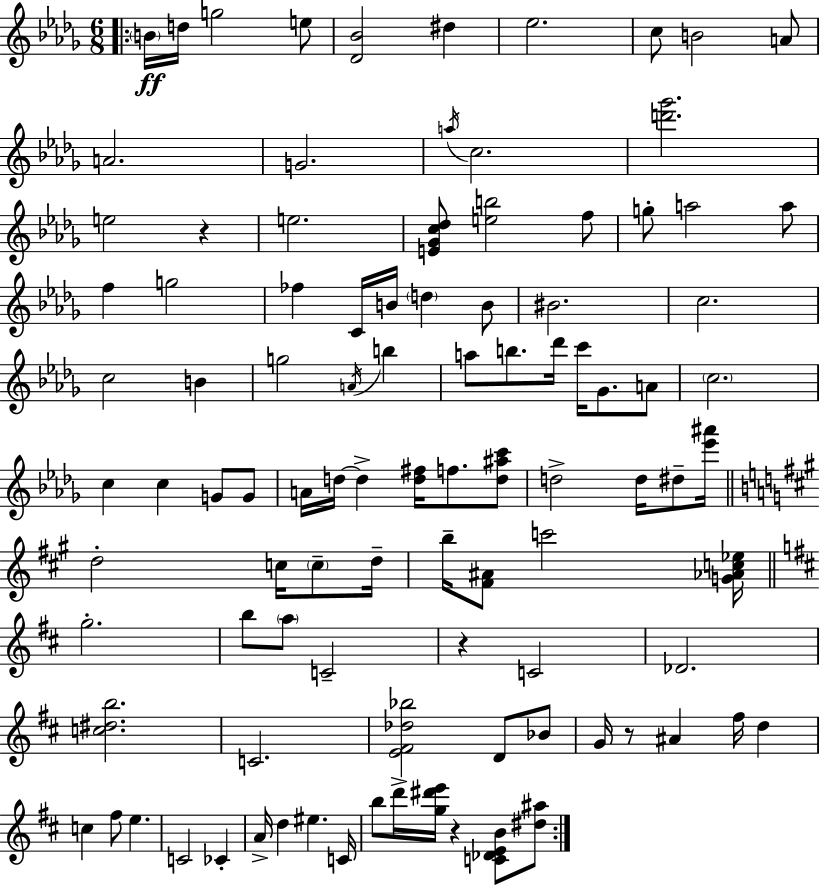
{
  \clef treble
  \numericTimeSignature
  \time 6/8
  \key bes \minor
  \repeat volta 2 { \bar ".|:" \parenthesize b'16\ff d''16 g''2 e''8 | <des' bes'>2 dis''4 | ees''2. | c''8 b'2 a'8 | \break a'2. | g'2. | \acciaccatura { a''16 } c''2. | <d''' ges'''>2. | \break e''2 r4 | e''2. | <e' ges' c'' des''>8 <e'' b''>2 f''8 | g''8-. a''2 a''8 | \break f''4 g''2 | fes''4 c'16 b'16 \parenthesize d''4 b'8 | bis'2. | c''2. | \break c''2 b'4 | g''2 \acciaccatura { a'16 } b''4 | a''8 b''8. des'''16 c'''16 ges'8. a'8 | \parenthesize c''2. | \break c''4 c''4 g'8 g'8 | a'16 d''16~ d''4-> <d'' fis''>16 f''8. <d'' ais'' c'''>8 | d''2-> d''16 dis''8-- <ees''' ais'''>16 | \bar "||" \break \key a \major d''2-. c''16 \parenthesize c''8-- d''16-- | b''16-- <fis' ais'>8 c'''2 <g' aes' c'' ees''>16 | \bar "||" \break \key b \minor g''2.-. | b''8 \parenthesize a''8 c'2-- | r4 c'2 | des'2. | \break <c'' dis'' b''>2. | c'2. | <e' fis' des'' bes''>2 d'8 bes'8 | g'16 r8 ais'4 fis''16 d''4 | \break c''4 fis''8 e''4. | c'2 ces'4-. | a'16-> d''4 eis''4. c'16 | b''8 d'''16-> <g'' dis''' e'''>16 r4 <c' des' e' b'>8 <dis'' ais''>8 | \break }
}